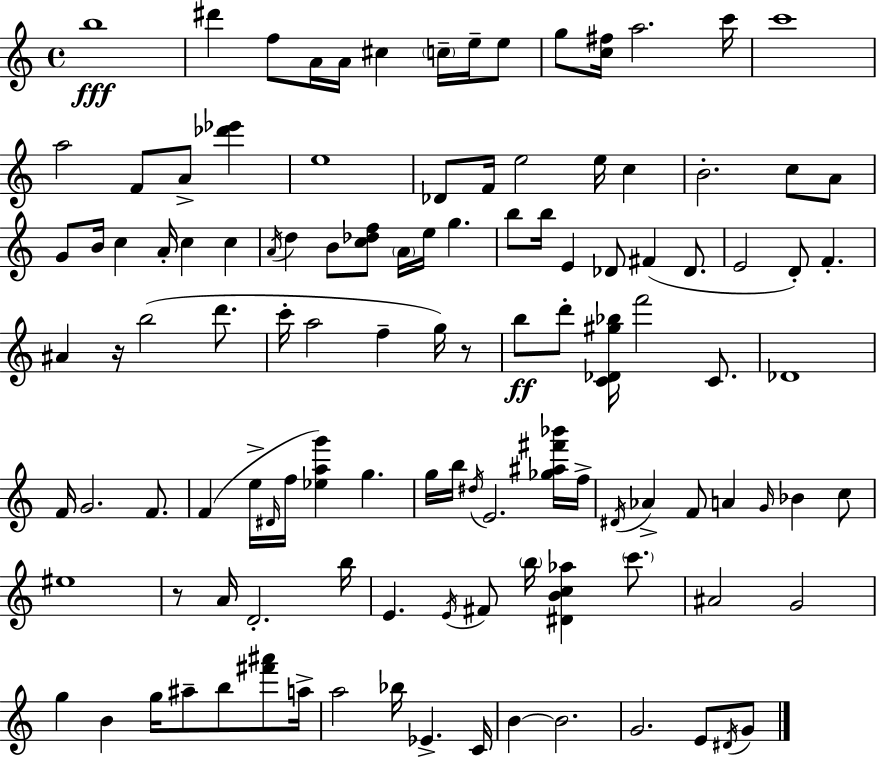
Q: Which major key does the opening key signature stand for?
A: C major